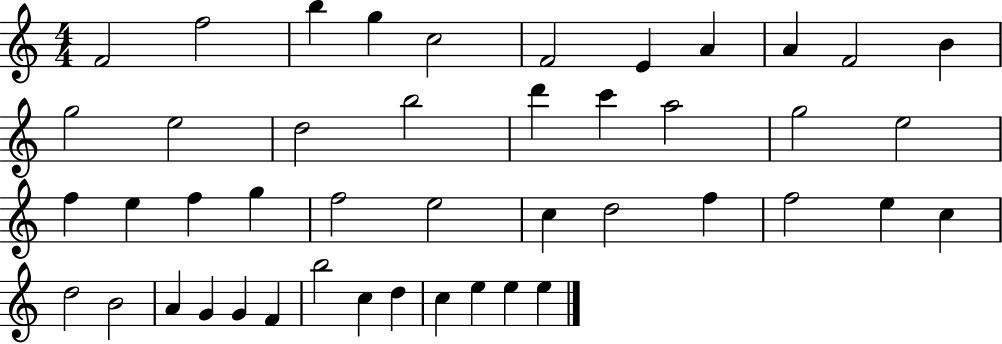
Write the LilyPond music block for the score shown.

{
  \clef treble
  \numericTimeSignature
  \time 4/4
  \key c \major
  f'2 f''2 | b''4 g''4 c''2 | f'2 e'4 a'4 | a'4 f'2 b'4 | \break g''2 e''2 | d''2 b''2 | d'''4 c'''4 a''2 | g''2 e''2 | \break f''4 e''4 f''4 g''4 | f''2 e''2 | c''4 d''2 f''4 | f''2 e''4 c''4 | \break d''2 b'2 | a'4 g'4 g'4 f'4 | b''2 c''4 d''4 | c''4 e''4 e''4 e''4 | \break \bar "|."
}